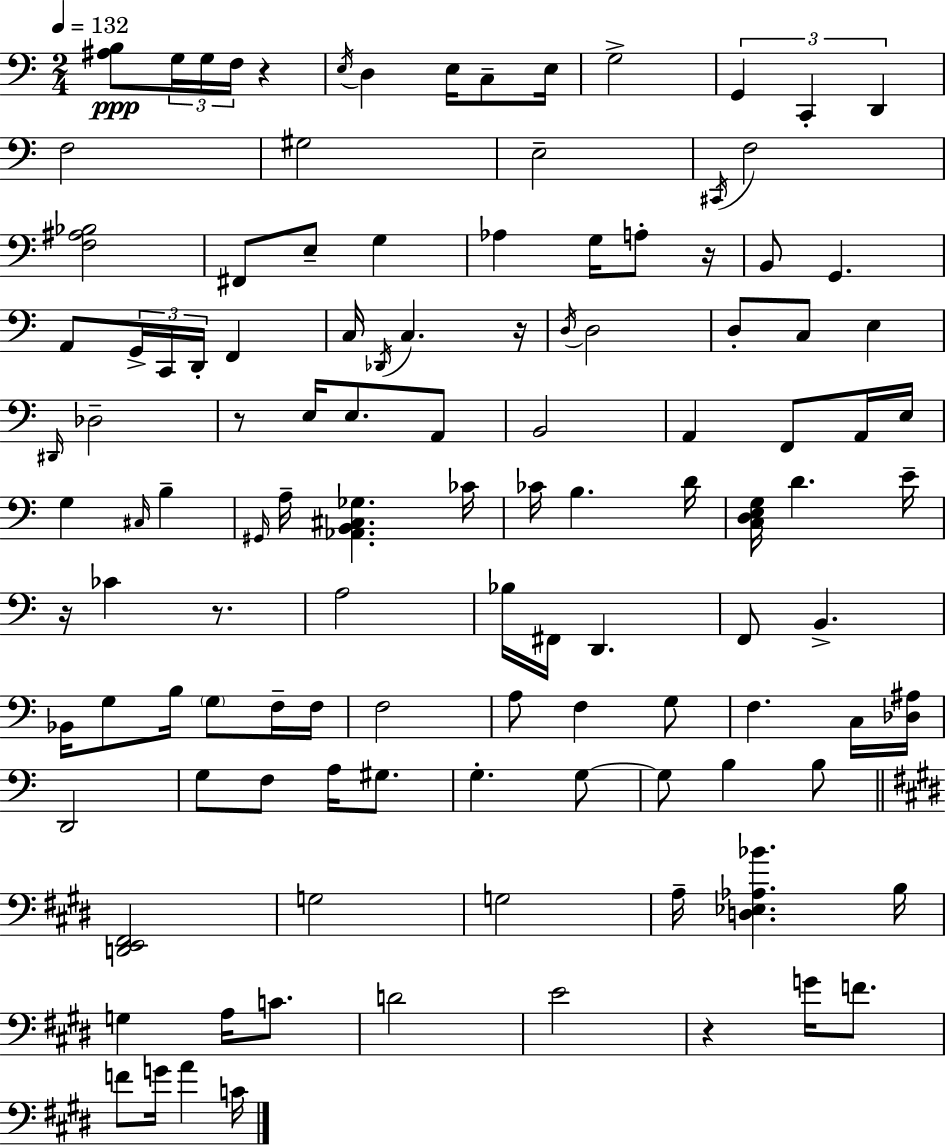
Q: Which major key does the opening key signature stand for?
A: C major